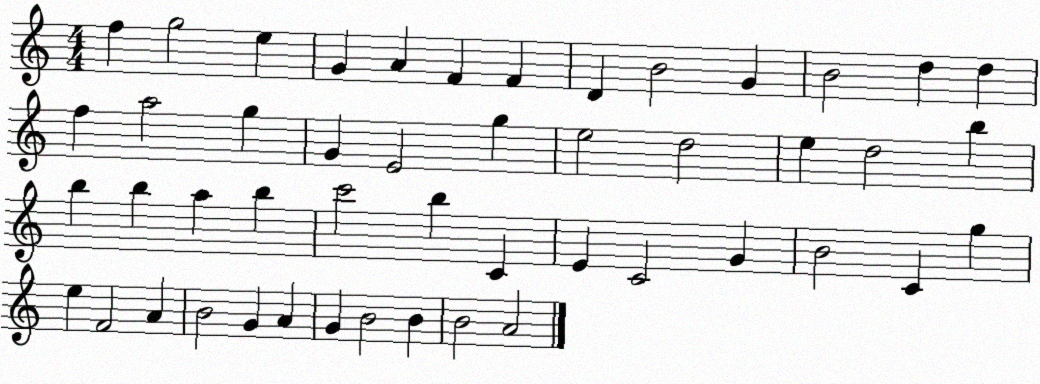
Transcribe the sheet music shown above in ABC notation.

X:1
T:
M:4/4
L:1/8
K:C
f2 g4 e2 | G2 A2 F2 F2 | D2 B4 G2 | B4 d2 d2 |
f2 a4 g2 | G2 E4 g2 | e4 d4 | e2 d4 b2 |
b2 b2 a2 b2 | c'4 b2 C2 | E2 C4 G2 | B4 C2 g2 |
e2 F4 A2 | B4 G2 A2 | G2 B4 B2 | B4 A4 |]